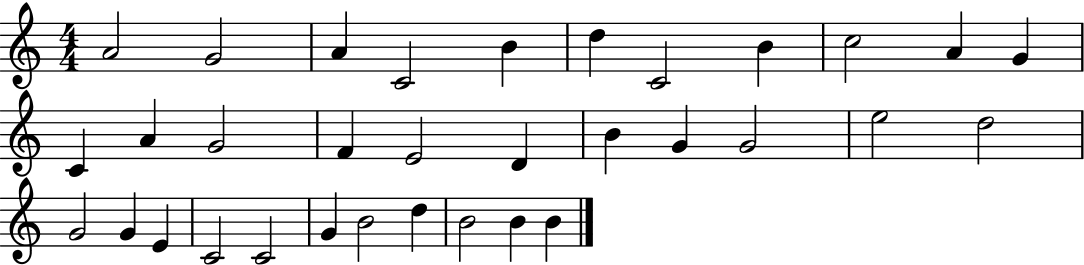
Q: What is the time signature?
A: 4/4